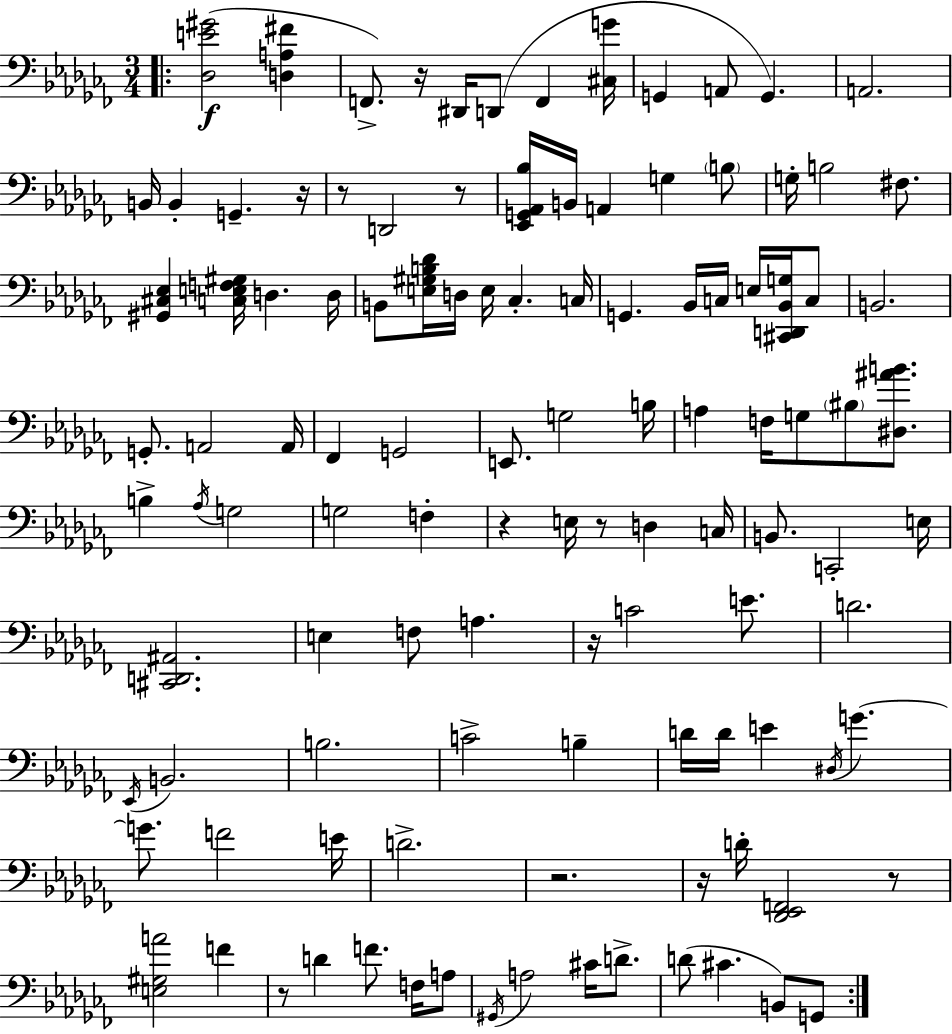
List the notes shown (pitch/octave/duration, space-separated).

[Db3,E4,G#4]/h [D3,A3,F#4]/q F2/e. R/s D#2/s D2/e F2/q [C#3,G4]/s G2/q A2/e G2/q. A2/h. B2/s B2/q G2/q. R/s R/e D2/h R/e [Eb2,G2,Ab2,Bb3]/s B2/s A2/q G3/q B3/e G3/s B3/h F#3/e. [G#2,C#3,Eb3]/q [C3,E3,F3,G#3]/s D3/q. D3/s B2/e [E3,G#3,B3,Db4]/s D3/s E3/s Cb3/q. C3/s G2/q. Bb2/s C3/s E3/s [C#2,D2,Bb2,G3]/s C3/e B2/h. G2/e. A2/h A2/s Fb2/q G2/h E2/e. G3/h B3/s A3/q F3/s G3/e B#3/e [D#3,A#4,B4]/e. B3/q {Ab3/s} G3/h G3/h F3/q R/q E3/s R/e D3/q C3/s B2/e. C2/h E3/s [C#2,D2,A#2]/h. E3/q F3/e A3/q. R/s C4/h E4/e. D4/h. {Eb2/s} B2/h. B3/h. C4/h B3/q D4/s D4/s E4/q {D#3/s} G4/q. G4/e. F4/h E4/s D4/h. R/h. R/s D4/s [Db2,Eb2,F2]/h R/e [E3,G#3,A4]/h F4/q R/e D4/q F4/e. F3/s A3/e {G#2/s} A3/h C#4/s D4/e. D4/e C#4/q. B2/e G2/e